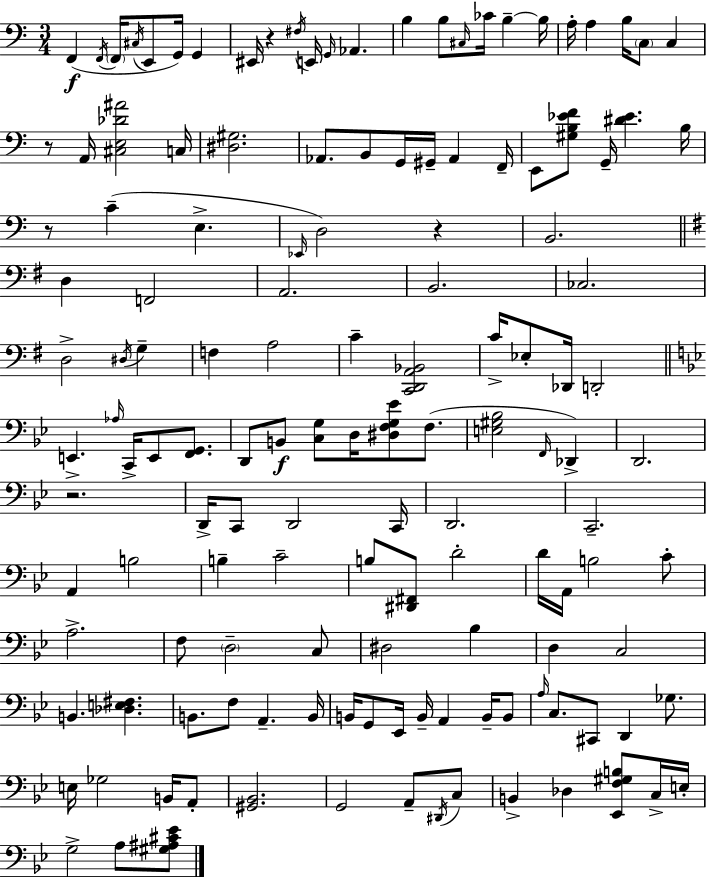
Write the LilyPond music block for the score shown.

{
  \clef bass
  \numericTimeSignature
  \time 3/4
  \key c \major
  f,4(\f \acciaccatura { f,16 } \parenthesize f,16 \acciaccatura { cis16 } e,8 g,16) g,4 | eis,16 r4 \acciaccatura { fis16 } e,16 \grace { g,16 } aes,4. | b4 b8 \grace { cis16 } ces'16 b4--~ b16 | a16-. a4 b16 \parenthesize c8 c4 | \break r8 a,16 <cis e des' ais'>2 c16 | <dis gis>2. | aes,8. b,8 g,16 gis,16-- aes,4 f,16-- | e,8 <gis b ees' f'>8 g,16-- <dis' ees'>4. b16 | \break r8 c'4--( e4.-> | \grace { ees,16 } d2) r4 | b,2. | \bar "||" \break \key e \minor d4 f,2 | a,2. | b,2. | ces2. | \break d2-> \acciaccatura { dis16 } g4-- | f4 a2 | c'4-- <c, d, a, bes,>2 | c'16-> ees8-. des,16 d,2-. | \break \bar "||" \break \key bes \major e,4.-> \grace { aes16 } c,16-> e,8 <f, g,>8. | d,8 b,8\f <c g>8 d16 <dis f g ees'>8 f8.( | <e gis bes>2 \grace { f,16 }) des,4-> | d,2. | \break r2. | d,16-> c,8 d,2 c,16 | d,2. | c,2.-- | \break a,4 b2 | b4-- c'2-- | b8 <dis, fis,>8 d'2-. | d'16 a,16 b2 c'8-. | \break a2.-> | f8 \parenthesize d2-- c8 | dis2 bes4 | d4 c2 | \break b,4. <des e fis>4. | b,8. f8 a,4.-- b,16 | b,16 g,8 ees,16 b,16-- a,4 b,16-- b,8 | \grace { a16 } c8. cis,8 d,4 ges8. | \break e16 ges2 b,16 a,8-. | <gis, bes,>2. | g,2 a,8-- \acciaccatura { dis,16 } c8 | b,4-> des4 <ees, f gis b>8 c16-> e16-. | \break g2-> a8 <gis ais cis' ees'>8 | \bar "|."
}